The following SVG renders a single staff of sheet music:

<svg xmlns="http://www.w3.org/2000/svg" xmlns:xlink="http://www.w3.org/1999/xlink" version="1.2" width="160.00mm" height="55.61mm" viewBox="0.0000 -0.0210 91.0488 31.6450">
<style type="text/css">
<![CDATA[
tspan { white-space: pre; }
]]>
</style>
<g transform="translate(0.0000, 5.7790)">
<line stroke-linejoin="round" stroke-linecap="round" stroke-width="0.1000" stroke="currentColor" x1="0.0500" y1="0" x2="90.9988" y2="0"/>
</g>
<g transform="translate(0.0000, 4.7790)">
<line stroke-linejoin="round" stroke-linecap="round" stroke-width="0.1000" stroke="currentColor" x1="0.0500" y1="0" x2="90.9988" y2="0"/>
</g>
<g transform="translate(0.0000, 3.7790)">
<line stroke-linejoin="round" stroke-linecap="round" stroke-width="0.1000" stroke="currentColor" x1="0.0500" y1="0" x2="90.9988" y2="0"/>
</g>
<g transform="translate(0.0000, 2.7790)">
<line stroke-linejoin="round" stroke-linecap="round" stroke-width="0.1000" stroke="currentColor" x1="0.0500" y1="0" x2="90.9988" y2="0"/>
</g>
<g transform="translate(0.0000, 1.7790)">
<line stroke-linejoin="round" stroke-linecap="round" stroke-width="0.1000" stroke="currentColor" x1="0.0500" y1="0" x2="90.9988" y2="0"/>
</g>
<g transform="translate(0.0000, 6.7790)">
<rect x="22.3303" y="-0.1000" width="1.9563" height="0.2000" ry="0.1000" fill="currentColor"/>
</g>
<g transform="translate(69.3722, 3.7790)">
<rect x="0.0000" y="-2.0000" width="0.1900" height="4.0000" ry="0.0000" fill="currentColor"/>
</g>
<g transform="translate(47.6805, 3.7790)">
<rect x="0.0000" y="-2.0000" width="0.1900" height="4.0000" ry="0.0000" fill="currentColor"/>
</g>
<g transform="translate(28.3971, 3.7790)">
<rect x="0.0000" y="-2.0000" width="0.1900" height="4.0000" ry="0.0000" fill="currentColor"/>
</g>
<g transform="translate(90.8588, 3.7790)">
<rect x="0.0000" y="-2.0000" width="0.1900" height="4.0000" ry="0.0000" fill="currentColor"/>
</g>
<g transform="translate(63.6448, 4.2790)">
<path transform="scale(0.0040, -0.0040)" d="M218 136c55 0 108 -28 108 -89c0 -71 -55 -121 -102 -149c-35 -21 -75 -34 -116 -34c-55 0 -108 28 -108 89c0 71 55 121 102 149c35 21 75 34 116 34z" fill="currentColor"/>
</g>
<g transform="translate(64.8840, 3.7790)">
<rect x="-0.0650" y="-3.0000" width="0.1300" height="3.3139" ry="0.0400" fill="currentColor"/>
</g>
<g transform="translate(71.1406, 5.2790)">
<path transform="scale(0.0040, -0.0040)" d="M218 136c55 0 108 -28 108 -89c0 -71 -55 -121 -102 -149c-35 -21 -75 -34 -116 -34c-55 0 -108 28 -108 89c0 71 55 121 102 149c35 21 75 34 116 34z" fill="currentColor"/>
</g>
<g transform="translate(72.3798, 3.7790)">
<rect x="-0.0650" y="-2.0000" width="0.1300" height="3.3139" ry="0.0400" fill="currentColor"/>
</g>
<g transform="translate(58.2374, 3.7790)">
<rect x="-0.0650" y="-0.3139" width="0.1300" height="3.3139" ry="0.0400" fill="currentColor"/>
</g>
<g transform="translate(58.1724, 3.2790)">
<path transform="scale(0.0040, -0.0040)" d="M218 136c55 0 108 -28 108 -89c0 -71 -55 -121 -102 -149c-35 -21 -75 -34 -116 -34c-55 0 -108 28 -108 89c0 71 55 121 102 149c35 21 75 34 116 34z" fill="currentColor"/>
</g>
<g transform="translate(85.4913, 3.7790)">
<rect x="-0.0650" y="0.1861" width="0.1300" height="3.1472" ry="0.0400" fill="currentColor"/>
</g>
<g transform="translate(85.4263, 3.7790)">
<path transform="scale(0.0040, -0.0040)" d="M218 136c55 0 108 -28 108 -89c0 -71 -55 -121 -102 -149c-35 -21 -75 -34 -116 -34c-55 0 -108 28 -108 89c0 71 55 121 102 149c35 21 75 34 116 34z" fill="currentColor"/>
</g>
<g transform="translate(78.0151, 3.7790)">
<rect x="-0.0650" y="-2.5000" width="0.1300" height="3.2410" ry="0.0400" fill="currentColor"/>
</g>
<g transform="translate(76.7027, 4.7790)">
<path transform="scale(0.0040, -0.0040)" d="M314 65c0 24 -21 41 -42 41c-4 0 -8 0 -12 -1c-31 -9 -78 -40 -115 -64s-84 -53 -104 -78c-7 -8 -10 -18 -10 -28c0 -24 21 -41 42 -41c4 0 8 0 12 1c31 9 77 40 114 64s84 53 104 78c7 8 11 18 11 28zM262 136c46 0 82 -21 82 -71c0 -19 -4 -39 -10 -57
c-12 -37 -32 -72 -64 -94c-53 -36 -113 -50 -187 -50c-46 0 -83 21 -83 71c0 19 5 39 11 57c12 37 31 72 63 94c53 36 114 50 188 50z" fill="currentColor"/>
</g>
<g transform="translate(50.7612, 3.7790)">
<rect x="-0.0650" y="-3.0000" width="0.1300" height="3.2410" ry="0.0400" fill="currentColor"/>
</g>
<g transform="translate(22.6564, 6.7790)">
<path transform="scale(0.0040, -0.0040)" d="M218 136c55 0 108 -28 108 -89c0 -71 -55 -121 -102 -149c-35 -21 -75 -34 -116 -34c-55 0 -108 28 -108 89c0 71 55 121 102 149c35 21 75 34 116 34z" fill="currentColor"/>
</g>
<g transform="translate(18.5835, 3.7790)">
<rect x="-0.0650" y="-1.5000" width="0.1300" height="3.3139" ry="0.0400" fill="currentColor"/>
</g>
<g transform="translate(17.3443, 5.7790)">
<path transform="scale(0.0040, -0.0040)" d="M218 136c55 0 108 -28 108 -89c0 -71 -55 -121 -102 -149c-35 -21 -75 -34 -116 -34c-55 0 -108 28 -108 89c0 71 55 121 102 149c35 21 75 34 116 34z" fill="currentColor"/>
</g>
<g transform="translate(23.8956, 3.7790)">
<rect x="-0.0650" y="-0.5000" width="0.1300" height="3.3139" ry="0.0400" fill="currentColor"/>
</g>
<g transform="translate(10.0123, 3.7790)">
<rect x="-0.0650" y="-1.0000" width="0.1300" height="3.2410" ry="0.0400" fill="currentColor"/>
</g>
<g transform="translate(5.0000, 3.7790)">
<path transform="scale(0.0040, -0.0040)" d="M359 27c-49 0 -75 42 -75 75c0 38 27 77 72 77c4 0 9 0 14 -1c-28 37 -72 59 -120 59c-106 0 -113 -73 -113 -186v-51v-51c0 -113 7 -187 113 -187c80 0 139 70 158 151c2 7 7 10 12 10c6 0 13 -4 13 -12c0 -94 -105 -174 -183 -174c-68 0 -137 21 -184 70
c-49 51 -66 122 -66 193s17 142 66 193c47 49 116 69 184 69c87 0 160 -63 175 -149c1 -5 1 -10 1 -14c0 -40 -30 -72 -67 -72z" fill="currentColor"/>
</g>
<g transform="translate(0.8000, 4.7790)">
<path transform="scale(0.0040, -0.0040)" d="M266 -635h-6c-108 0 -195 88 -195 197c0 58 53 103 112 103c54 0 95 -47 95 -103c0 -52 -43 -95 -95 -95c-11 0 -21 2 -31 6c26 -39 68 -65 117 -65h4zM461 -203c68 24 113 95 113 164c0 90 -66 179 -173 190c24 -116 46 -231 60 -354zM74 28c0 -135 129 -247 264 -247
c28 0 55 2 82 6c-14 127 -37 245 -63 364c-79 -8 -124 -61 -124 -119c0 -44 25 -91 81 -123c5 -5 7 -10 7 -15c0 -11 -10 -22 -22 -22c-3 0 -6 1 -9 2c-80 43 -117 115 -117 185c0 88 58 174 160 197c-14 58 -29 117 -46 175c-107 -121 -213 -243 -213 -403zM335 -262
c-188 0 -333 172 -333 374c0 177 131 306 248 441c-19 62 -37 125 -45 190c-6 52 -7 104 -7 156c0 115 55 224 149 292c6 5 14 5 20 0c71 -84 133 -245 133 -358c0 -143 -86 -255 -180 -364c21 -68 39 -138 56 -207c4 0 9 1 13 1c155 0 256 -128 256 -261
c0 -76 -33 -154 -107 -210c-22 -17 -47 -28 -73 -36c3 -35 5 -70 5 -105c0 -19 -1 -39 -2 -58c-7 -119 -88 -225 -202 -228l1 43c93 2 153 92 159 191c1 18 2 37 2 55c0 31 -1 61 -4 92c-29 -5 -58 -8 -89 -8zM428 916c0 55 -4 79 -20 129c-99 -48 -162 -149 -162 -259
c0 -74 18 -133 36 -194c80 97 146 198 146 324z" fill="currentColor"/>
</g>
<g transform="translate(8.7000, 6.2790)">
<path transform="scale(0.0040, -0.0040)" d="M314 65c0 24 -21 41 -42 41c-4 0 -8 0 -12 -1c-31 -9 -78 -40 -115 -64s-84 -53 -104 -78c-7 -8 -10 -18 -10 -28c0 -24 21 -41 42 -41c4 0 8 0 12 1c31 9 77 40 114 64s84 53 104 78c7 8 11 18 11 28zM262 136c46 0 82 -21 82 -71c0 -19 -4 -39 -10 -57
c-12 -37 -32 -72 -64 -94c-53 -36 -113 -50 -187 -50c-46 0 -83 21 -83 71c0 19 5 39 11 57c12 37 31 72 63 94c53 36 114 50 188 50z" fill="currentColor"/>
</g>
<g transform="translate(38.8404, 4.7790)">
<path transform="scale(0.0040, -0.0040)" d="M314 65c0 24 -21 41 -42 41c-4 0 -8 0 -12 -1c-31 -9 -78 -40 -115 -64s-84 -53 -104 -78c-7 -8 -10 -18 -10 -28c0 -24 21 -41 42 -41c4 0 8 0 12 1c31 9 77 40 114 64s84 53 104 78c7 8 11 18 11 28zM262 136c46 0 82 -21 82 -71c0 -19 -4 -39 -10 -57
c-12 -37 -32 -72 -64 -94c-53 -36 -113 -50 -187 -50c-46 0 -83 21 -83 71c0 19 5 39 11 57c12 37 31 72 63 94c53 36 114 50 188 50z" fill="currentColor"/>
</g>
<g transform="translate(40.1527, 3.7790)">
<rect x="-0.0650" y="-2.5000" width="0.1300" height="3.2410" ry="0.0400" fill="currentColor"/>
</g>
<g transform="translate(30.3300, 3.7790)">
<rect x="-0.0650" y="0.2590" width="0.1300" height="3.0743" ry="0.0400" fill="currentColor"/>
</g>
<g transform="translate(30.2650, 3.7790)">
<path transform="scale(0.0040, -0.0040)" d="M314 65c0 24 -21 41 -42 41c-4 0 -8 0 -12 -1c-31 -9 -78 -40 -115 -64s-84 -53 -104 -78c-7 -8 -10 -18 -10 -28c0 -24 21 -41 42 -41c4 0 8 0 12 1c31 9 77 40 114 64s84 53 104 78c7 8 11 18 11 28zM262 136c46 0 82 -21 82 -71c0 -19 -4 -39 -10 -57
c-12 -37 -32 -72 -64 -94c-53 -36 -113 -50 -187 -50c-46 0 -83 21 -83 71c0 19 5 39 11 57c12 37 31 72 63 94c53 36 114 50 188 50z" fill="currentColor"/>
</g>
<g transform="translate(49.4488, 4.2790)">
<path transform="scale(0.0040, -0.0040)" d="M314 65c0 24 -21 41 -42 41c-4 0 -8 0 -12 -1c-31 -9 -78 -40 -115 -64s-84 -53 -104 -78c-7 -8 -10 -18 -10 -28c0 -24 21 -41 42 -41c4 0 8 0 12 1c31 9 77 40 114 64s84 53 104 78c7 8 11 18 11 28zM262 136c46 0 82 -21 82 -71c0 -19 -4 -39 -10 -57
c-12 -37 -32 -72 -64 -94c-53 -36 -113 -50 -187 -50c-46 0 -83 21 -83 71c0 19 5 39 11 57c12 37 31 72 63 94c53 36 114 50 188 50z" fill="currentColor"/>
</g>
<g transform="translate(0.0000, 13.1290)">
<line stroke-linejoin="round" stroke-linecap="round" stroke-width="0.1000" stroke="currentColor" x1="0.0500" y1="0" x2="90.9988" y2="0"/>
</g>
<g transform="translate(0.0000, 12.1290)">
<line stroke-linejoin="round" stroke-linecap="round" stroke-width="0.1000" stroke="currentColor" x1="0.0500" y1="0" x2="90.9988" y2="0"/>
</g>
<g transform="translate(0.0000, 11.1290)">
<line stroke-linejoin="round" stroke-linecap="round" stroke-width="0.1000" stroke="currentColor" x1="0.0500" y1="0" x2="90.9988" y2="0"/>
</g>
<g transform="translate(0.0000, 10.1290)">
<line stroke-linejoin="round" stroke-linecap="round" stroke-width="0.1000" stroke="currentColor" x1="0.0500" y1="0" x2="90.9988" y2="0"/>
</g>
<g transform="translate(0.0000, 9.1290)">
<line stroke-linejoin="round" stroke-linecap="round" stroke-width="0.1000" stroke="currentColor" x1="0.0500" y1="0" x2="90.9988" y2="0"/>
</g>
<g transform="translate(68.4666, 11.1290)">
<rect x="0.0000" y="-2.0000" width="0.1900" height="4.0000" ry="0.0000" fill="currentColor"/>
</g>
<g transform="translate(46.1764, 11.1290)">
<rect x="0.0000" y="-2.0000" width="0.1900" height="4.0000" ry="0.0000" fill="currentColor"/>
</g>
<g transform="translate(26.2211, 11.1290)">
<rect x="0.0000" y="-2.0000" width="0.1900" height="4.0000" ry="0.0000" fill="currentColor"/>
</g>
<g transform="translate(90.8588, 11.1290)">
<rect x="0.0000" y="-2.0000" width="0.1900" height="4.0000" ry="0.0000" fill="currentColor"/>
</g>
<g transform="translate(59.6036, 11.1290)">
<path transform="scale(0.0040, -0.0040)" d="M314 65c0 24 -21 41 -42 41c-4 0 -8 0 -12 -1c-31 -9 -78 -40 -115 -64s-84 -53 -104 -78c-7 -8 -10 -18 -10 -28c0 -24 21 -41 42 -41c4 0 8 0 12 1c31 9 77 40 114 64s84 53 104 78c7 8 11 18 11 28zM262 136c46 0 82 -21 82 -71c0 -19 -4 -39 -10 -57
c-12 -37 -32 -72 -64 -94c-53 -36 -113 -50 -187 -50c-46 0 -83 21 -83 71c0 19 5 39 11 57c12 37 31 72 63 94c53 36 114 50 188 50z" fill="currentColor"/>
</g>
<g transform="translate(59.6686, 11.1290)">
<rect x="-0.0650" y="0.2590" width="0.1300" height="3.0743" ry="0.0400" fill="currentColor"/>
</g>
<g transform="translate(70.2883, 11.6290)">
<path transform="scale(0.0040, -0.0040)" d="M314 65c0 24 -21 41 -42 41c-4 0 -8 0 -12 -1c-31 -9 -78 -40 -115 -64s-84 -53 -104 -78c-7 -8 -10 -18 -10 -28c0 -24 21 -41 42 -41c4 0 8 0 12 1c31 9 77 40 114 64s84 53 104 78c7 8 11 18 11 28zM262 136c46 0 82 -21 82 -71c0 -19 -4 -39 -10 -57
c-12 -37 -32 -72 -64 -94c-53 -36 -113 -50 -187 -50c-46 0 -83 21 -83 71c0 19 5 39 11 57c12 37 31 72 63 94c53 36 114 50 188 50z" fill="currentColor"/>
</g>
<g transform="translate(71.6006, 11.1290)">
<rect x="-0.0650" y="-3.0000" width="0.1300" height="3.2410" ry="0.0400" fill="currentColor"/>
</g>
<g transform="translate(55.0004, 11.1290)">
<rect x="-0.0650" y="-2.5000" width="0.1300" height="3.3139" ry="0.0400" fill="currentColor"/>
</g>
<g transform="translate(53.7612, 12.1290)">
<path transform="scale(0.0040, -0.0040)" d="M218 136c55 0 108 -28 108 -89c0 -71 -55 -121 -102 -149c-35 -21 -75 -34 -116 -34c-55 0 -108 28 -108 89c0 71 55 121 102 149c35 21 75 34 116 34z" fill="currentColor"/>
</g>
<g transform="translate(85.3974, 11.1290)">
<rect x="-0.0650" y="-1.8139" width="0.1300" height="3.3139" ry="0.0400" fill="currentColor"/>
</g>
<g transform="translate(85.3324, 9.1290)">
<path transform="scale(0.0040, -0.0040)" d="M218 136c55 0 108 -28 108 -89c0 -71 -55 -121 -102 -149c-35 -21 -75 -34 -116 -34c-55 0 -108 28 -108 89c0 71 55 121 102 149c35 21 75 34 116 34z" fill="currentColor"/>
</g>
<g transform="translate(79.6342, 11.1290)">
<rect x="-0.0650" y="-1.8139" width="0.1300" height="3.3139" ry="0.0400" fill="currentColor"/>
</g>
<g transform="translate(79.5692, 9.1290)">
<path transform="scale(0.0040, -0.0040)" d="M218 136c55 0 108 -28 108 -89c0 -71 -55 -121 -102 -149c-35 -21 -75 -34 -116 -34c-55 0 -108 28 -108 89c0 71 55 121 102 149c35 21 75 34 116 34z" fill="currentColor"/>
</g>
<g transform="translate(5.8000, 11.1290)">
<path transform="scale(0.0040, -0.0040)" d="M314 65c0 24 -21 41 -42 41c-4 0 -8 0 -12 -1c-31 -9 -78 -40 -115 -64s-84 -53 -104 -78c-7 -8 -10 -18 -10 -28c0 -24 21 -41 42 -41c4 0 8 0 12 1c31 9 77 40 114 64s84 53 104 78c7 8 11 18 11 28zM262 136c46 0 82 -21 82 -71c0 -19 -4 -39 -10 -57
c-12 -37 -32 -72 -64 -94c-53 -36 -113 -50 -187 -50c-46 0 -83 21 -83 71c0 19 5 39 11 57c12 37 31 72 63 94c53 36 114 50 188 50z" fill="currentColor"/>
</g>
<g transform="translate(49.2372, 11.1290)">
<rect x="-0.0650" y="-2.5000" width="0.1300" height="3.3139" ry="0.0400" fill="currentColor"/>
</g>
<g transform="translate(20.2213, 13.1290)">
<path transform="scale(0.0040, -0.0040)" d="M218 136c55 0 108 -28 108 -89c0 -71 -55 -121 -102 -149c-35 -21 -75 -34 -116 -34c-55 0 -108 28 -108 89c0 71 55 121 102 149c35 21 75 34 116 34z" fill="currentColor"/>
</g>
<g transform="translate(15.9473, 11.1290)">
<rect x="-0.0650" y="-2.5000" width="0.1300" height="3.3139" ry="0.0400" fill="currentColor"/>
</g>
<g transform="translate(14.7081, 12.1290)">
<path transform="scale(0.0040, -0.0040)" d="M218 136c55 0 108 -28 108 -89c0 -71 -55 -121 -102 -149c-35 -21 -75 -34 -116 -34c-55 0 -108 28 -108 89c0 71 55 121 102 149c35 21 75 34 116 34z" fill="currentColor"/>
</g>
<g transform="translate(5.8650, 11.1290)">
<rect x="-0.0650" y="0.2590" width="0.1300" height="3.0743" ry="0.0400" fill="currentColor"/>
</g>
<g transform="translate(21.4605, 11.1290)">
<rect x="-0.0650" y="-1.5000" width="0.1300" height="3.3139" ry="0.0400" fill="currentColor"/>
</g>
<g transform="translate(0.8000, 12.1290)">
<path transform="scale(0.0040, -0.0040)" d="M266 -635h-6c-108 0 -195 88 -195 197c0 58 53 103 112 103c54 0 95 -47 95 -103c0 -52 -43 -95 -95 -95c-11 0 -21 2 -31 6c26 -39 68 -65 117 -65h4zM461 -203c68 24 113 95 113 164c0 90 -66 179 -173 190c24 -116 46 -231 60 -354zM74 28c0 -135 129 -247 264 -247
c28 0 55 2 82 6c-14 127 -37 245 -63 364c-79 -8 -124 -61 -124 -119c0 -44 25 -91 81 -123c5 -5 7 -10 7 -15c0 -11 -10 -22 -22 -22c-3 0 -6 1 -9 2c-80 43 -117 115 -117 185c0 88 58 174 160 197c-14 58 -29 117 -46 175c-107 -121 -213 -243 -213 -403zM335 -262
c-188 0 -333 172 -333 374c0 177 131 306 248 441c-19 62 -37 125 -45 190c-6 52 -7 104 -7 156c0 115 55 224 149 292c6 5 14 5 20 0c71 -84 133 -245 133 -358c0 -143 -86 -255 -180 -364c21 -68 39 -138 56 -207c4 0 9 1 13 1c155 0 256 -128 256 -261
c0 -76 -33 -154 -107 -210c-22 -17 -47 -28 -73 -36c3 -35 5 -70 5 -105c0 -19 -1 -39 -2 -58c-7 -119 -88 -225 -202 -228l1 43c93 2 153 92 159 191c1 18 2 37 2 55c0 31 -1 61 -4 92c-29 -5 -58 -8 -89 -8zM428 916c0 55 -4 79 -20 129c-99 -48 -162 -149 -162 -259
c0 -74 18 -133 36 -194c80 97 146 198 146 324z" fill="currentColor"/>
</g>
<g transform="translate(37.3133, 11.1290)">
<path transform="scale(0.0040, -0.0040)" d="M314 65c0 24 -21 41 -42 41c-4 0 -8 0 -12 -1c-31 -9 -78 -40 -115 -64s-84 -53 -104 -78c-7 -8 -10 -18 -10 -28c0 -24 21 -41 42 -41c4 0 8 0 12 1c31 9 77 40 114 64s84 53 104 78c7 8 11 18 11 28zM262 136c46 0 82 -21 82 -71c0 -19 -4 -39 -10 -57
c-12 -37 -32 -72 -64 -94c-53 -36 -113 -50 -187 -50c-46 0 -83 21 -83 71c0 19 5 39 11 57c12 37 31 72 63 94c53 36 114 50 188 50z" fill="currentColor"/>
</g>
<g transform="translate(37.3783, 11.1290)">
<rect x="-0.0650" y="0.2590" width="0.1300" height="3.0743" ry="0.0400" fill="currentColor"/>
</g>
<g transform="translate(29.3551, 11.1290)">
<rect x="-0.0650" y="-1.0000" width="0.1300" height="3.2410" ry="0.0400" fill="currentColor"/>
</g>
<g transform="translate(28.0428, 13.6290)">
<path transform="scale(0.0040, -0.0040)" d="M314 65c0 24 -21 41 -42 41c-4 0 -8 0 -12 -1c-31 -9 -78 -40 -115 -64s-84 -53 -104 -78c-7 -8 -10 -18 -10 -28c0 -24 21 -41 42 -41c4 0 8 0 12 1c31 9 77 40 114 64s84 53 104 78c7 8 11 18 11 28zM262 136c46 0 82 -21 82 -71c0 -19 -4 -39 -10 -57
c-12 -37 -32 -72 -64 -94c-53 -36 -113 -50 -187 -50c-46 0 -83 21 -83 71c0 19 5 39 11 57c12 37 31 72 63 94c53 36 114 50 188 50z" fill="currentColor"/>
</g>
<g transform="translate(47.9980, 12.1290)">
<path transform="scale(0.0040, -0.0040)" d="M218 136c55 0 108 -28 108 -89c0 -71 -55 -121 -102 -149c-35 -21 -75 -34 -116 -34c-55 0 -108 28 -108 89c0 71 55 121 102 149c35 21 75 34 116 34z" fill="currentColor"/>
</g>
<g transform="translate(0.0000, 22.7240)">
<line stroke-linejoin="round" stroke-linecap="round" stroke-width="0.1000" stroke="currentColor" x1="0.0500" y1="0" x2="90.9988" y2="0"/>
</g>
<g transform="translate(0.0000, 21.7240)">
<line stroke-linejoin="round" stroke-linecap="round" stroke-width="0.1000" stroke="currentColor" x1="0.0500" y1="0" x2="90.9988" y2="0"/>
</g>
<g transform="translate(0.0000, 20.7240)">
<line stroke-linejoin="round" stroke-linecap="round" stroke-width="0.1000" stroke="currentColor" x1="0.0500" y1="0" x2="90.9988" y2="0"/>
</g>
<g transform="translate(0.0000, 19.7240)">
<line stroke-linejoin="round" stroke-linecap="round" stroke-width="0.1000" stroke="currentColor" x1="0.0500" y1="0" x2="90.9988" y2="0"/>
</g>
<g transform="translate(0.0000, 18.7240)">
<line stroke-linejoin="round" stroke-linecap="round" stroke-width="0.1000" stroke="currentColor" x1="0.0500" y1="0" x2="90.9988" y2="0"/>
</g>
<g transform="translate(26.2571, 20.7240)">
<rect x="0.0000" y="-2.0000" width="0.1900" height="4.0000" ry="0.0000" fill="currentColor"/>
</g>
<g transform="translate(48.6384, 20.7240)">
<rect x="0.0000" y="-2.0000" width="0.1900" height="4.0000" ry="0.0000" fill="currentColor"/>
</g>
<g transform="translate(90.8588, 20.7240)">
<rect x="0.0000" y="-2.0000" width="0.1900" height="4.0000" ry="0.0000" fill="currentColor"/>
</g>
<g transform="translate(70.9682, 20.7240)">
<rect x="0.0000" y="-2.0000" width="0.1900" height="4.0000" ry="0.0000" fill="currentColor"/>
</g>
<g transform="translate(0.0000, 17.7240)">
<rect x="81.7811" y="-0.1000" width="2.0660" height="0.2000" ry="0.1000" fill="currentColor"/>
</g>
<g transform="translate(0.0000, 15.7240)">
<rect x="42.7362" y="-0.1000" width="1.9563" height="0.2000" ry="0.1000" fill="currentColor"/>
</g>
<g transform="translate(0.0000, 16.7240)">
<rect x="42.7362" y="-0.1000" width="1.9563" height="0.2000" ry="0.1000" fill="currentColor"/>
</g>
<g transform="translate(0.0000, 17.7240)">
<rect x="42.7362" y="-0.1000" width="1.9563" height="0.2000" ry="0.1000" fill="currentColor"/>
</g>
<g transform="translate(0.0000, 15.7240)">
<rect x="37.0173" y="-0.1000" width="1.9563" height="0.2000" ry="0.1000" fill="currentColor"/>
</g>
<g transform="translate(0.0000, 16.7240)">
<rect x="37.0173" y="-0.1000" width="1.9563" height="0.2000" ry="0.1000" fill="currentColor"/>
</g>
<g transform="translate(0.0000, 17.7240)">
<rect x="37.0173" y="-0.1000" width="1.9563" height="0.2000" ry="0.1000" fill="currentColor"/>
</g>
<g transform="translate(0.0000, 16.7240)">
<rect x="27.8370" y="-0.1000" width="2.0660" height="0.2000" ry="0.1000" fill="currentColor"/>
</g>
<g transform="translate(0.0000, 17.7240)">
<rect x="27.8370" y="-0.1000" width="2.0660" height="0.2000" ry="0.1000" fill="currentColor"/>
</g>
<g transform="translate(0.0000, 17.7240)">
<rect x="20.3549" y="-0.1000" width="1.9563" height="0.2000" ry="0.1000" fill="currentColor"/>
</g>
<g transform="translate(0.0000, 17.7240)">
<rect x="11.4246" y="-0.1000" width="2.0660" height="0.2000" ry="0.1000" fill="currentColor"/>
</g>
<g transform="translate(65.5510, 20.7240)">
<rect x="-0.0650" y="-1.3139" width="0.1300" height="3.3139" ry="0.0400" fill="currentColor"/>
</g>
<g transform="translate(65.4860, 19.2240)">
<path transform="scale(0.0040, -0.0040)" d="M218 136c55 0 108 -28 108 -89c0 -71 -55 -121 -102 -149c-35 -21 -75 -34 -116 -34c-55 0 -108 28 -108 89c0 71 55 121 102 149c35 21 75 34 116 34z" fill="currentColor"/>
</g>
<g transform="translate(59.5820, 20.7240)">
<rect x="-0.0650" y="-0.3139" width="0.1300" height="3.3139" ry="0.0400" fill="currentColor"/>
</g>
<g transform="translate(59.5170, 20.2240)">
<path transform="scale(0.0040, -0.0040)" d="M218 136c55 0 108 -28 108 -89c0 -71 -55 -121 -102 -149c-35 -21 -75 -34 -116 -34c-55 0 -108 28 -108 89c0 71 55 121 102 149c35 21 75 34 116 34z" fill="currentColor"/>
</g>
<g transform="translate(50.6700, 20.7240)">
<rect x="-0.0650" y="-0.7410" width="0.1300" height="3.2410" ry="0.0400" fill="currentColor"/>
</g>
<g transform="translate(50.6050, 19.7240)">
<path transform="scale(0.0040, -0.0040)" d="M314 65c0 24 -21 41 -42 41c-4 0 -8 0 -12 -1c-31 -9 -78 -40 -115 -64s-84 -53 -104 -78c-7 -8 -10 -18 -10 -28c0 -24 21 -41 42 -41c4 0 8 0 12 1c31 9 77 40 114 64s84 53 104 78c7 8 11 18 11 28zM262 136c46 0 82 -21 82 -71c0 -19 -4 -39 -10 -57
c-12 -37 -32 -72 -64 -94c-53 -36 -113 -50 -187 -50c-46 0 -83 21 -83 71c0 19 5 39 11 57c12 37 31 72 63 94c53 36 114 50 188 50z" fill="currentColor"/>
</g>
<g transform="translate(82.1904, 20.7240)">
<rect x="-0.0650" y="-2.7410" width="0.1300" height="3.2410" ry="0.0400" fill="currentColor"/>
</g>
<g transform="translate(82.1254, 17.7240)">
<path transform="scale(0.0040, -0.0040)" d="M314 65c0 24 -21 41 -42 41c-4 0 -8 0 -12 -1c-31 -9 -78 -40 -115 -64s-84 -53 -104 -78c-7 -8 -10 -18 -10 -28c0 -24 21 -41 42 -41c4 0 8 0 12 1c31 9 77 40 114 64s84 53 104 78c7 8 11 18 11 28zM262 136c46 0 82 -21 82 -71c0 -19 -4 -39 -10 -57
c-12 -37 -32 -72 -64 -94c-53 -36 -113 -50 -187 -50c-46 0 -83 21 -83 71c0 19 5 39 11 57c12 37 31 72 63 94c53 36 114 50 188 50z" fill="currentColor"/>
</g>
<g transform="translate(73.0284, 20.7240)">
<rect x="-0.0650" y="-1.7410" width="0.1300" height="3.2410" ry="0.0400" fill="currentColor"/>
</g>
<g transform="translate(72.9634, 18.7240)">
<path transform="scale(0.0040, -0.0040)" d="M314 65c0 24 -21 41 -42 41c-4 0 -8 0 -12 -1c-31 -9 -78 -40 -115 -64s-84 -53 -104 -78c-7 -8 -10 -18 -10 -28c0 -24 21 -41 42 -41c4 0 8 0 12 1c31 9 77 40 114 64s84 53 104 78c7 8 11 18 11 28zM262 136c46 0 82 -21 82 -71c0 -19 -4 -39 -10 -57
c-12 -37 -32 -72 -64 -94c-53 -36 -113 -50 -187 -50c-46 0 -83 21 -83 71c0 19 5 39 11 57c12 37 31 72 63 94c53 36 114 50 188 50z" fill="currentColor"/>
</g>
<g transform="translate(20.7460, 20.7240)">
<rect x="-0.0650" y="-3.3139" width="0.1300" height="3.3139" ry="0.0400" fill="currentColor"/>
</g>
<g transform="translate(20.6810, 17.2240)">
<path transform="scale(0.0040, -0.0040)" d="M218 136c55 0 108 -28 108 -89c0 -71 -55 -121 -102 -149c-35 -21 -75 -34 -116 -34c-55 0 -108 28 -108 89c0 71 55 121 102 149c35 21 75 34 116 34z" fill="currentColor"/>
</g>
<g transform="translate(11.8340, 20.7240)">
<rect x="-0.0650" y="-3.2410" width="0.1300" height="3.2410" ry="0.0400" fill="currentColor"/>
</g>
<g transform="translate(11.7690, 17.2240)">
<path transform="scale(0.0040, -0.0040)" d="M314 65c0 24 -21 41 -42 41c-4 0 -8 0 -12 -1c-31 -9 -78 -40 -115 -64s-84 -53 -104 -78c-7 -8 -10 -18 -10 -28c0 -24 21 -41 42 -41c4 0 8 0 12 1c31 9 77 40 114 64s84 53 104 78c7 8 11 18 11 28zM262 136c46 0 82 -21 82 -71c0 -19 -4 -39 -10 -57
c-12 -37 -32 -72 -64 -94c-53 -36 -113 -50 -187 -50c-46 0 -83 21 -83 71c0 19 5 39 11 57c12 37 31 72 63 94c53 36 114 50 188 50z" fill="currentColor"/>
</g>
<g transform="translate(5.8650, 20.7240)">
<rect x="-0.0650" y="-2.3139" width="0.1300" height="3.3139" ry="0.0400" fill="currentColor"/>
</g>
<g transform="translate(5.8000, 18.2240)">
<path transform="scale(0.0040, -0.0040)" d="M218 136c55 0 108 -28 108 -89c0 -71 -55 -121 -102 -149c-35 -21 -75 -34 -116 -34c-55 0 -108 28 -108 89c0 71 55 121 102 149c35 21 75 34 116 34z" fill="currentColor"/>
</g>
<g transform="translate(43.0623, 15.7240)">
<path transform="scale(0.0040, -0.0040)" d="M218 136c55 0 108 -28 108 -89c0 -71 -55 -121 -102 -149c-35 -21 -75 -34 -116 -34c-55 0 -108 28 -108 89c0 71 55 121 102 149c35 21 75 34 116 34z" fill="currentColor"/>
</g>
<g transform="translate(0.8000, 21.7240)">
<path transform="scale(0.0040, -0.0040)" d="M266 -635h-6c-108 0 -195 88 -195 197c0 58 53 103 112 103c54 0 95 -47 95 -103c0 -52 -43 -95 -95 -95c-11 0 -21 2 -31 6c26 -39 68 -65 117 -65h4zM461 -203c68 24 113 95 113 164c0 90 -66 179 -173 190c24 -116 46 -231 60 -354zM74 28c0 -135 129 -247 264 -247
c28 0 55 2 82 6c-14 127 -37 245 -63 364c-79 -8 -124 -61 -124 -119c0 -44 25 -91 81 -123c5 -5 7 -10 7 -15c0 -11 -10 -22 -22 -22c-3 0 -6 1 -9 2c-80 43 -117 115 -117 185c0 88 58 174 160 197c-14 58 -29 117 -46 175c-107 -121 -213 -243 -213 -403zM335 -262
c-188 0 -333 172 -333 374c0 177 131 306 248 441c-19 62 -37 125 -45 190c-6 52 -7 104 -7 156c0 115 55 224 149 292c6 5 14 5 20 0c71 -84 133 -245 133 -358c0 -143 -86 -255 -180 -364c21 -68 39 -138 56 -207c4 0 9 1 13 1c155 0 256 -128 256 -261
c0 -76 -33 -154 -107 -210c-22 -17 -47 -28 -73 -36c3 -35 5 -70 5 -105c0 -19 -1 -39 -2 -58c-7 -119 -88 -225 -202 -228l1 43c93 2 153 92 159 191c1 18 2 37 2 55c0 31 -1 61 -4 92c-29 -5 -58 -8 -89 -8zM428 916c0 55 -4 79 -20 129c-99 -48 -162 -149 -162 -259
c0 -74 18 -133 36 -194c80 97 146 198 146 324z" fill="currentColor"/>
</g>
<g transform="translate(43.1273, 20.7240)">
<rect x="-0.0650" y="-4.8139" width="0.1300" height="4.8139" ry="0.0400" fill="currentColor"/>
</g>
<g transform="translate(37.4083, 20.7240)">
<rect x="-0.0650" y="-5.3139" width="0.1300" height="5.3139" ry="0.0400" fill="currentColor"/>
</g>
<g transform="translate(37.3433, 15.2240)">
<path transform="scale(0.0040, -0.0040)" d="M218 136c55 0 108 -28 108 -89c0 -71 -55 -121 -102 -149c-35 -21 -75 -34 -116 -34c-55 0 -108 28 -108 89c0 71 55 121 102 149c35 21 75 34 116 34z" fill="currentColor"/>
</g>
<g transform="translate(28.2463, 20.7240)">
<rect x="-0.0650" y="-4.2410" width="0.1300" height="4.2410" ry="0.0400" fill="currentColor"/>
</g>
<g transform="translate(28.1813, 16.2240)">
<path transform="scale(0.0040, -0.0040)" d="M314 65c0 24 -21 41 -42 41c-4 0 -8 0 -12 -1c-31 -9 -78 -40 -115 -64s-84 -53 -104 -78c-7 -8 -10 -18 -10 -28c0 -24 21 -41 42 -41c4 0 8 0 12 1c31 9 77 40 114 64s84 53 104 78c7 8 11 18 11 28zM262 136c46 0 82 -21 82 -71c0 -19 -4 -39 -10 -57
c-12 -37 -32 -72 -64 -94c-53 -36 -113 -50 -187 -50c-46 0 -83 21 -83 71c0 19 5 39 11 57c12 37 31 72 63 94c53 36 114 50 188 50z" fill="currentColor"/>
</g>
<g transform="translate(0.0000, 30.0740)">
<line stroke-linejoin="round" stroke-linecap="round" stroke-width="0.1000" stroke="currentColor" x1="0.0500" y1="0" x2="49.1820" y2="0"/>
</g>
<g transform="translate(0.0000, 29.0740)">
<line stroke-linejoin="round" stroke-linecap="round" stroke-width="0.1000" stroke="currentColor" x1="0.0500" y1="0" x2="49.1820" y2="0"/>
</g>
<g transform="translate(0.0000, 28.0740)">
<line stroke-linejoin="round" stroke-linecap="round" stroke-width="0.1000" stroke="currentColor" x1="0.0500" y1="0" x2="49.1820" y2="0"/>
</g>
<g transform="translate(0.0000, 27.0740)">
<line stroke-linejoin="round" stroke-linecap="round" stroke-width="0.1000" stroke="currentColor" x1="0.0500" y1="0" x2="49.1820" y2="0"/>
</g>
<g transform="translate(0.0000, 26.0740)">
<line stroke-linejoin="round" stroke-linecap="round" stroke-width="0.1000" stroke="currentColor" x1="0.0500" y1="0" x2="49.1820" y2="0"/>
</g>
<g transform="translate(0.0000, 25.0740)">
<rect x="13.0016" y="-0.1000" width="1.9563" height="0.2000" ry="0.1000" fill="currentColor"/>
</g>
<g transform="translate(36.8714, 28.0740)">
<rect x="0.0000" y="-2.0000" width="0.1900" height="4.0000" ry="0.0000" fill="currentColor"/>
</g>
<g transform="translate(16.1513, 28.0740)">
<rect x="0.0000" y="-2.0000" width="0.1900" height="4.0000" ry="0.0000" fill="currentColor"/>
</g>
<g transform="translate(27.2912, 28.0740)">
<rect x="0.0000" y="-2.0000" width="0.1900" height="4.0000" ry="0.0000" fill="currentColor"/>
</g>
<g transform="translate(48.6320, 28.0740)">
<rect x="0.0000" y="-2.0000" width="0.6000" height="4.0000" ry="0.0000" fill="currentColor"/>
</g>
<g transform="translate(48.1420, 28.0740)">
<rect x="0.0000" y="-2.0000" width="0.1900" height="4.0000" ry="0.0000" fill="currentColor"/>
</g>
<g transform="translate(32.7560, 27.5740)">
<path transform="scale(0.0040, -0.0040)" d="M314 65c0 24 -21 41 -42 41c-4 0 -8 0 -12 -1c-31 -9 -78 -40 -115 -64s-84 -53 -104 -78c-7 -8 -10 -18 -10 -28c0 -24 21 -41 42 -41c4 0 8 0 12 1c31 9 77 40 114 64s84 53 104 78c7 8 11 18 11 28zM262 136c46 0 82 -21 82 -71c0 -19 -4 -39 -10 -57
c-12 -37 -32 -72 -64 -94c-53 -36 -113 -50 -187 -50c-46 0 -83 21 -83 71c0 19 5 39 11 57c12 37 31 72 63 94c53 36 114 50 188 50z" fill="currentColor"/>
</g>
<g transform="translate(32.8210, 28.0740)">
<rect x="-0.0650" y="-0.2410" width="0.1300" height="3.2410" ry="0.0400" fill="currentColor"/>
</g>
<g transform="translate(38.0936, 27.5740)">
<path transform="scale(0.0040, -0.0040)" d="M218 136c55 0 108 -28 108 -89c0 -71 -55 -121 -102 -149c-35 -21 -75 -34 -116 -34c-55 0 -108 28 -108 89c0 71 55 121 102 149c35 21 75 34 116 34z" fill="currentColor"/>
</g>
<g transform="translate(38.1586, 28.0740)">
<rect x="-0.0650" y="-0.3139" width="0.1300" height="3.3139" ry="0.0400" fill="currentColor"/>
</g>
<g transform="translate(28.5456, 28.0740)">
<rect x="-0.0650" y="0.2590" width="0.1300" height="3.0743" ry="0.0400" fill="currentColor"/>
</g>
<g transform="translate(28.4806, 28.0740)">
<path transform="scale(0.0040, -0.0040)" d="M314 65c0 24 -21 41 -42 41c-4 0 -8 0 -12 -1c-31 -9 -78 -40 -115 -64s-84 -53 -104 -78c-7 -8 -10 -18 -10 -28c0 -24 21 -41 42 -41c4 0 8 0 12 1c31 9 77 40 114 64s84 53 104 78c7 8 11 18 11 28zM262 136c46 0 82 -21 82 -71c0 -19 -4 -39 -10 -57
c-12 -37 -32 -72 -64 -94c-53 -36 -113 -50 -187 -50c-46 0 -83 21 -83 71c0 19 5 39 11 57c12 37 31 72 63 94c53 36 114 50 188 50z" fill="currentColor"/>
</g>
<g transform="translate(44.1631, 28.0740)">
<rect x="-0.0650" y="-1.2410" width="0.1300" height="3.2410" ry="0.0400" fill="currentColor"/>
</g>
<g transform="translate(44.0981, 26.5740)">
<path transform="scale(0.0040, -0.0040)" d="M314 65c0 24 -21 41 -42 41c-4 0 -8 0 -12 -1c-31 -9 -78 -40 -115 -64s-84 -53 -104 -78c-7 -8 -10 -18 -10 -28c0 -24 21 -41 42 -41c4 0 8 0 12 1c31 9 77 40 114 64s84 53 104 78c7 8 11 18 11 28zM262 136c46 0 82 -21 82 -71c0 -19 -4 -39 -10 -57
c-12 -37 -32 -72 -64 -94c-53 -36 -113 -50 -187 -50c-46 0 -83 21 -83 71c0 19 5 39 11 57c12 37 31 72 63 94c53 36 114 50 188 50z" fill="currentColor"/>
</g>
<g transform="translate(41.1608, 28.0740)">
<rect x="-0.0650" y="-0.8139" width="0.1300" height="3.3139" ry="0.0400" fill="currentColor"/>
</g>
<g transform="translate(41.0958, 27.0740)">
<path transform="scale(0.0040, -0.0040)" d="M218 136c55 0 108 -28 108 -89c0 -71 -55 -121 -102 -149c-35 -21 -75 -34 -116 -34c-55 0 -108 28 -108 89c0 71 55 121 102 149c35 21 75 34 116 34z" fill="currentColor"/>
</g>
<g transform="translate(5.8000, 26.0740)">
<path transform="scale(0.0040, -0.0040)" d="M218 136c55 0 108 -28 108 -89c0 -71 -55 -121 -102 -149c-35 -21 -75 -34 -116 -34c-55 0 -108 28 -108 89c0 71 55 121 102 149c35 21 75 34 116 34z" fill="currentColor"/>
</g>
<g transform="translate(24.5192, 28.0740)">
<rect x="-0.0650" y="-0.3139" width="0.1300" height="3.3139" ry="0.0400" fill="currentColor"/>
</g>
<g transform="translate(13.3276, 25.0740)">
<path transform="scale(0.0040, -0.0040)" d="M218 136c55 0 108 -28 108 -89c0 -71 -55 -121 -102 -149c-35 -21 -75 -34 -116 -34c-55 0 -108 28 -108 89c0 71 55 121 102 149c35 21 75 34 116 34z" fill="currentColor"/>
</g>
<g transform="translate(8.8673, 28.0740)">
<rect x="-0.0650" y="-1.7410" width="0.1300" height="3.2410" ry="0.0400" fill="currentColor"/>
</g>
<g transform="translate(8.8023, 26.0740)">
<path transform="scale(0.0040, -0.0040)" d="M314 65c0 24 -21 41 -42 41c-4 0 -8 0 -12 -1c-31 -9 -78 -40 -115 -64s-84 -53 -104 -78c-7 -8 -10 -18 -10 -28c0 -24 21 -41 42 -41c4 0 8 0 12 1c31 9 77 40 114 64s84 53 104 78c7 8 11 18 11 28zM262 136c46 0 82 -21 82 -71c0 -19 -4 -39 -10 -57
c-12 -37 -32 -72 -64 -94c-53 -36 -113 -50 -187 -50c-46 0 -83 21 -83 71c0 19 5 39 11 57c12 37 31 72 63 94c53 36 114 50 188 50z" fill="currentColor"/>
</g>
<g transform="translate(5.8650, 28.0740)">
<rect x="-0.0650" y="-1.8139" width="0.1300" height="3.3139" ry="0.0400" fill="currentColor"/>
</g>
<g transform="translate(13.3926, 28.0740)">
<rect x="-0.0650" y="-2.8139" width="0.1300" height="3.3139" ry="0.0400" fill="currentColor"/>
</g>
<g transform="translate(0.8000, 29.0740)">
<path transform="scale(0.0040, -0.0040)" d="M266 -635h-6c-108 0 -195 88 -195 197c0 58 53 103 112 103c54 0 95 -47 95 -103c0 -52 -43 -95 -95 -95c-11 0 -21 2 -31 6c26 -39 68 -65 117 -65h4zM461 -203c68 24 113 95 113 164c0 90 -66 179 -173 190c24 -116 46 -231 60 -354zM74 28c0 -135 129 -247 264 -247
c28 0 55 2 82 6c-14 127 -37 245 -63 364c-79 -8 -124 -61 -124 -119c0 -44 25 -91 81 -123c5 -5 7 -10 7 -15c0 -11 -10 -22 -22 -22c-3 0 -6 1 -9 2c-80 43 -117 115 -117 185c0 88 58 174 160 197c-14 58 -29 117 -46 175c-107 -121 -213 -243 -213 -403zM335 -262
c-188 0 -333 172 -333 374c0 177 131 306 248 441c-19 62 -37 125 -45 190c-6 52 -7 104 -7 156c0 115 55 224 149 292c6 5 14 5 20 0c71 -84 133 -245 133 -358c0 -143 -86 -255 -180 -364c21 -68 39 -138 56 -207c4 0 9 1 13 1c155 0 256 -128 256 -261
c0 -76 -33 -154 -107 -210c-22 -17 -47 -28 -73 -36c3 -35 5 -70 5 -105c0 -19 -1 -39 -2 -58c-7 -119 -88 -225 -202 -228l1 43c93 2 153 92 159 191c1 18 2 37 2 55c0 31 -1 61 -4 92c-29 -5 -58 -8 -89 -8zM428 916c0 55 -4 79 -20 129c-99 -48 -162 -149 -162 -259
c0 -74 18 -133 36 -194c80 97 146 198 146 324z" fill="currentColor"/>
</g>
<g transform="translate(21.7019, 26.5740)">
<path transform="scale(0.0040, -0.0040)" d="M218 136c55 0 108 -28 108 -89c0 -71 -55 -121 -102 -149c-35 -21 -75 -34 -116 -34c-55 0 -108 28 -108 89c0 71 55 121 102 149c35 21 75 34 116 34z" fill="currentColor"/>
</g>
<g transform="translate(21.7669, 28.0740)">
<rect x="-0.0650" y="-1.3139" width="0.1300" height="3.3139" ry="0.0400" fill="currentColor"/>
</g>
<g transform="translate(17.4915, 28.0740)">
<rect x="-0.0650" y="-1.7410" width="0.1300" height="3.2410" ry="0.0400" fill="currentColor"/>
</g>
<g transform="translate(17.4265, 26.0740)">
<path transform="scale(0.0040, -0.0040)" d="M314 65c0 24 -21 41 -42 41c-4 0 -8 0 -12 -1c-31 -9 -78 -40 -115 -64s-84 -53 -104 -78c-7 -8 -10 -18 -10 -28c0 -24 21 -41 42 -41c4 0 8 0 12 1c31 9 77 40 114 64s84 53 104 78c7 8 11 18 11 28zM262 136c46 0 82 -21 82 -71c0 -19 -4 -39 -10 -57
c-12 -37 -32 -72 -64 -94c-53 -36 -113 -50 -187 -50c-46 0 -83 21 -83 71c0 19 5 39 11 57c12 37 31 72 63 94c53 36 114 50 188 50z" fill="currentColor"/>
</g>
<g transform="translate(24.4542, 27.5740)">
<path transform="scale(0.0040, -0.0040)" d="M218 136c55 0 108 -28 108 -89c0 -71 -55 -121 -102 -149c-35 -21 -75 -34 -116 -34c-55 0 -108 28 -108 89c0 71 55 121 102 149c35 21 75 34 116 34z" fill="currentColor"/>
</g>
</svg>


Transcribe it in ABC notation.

X:1
T:
M:C
L:1/8
K:C
D4 E2 C2 | B4 G4 | A4 c2 A2 | F2 G4 B2 |
B4 G2 E2 | D4 B4 | G2 G2 B4 | A4 f2 f2 |
g2 b4 b2 | d'4 f'2 e'2 | d4 c2 e2 | f4 a4 |
f2 f4 a2 | f4 e2 c2 | B4 c4 | c2 d2 e4 |]